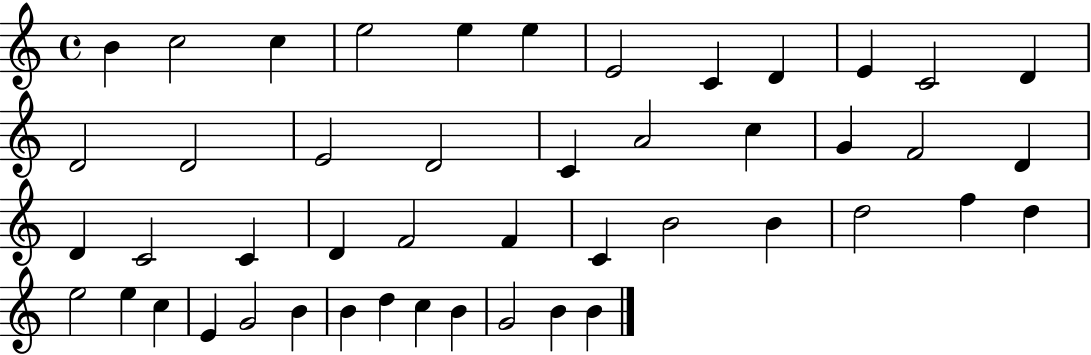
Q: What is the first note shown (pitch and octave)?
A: B4